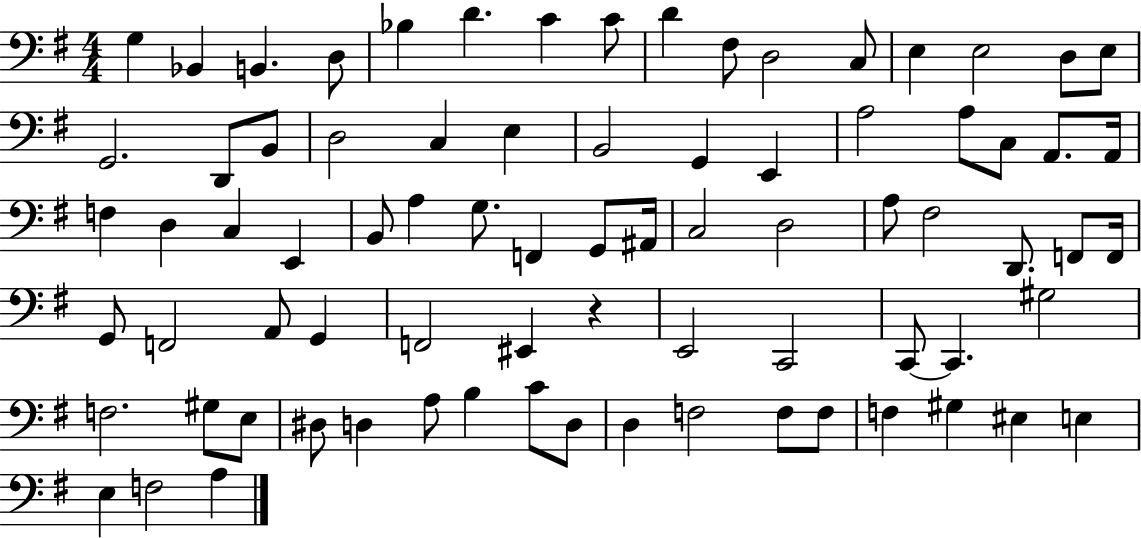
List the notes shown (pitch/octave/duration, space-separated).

G3/q Bb2/q B2/q. D3/e Bb3/q D4/q. C4/q C4/e D4/q F#3/e D3/h C3/e E3/q E3/h D3/e E3/e G2/h. D2/e B2/e D3/h C3/q E3/q B2/h G2/q E2/q A3/h A3/e C3/e A2/e. A2/s F3/q D3/q C3/q E2/q B2/e A3/q G3/e. F2/q G2/e A#2/s C3/h D3/h A3/e F#3/h D2/e. F2/e F2/s G2/e F2/h A2/e G2/q F2/h E#2/q R/q E2/h C2/h C2/e C2/q. G#3/h F3/h. G#3/e E3/e D#3/e D3/q A3/e B3/q C4/e D3/e D3/q F3/h F3/e F3/e F3/q G#3/q E#3/q E3/q E3/q F3/h A3/q